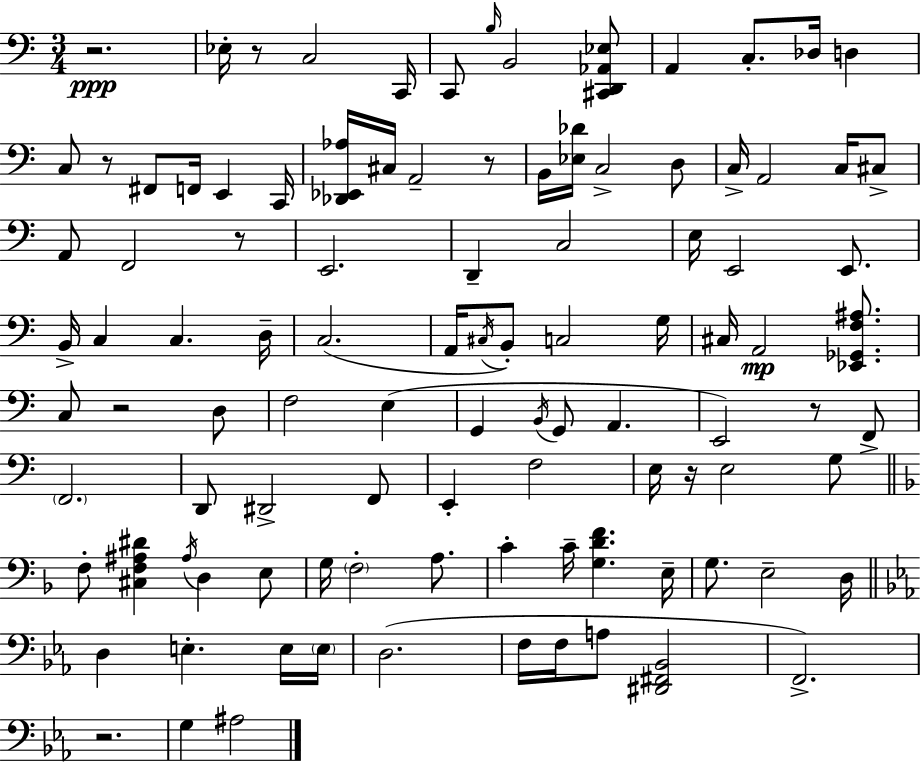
R/h. Eb3/s R/e C3/h C2/s C2/e {B3/s} B2/h [C#2,D2,Ab2,Eb3]/e A2/q C3/e. Db3/s D3/q C3/e R/e F#2/e F2/s E2/q C2/s [Db2,Eb2,Ab3]/s C#3/s A2/h R/e B2/s [Eb3,Db4]/s C3/h D3/e C3/s A2/h C3/s C#3/e A2/e F2/h R/e E2/h. D2/q C3/h E3/s E2/h E2/e. B2/s C3/q C3/q. D3/s C3/h. A2/s {C#3/s} B2/e C3/h G3/s C#3/s A2/h [Eb2,Gb2,F3,A#3]/e. C3/e R/h D3/e F3/h E3/q G2/q {B2/s} G2/e A2/q. E2/h R/e F2/e F2/h. D2/e D#2/h F2/e E2/q F3/h E3/s R/s E3/h G3/e F3/e [C#3,F3,A#3,D#4]/q {A#3/s} D3/q E3/e G3/s F3/h A3/e. C4/q C4/s [G3,D4,F4]/q. E3/s G3/e. E3/h D3/s D3/q E3/q. E3/s E3/s D3/h. F3/s F3/s A3/e [D#2,F#2,Bb2]/h F2/h. R/h. G3/q A#3/h